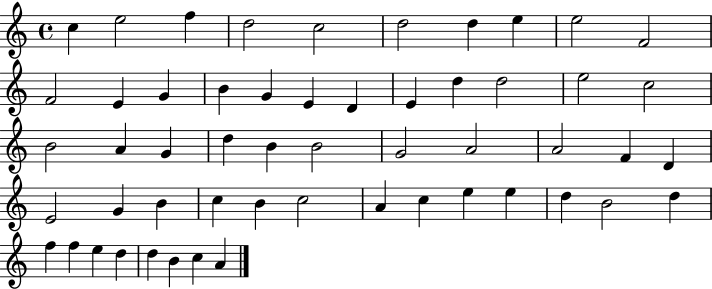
C5/q E5/h F5/q D5/h C5/h D5/h D5/q E5/q E5/h F4/h F4/h E4/q G4/q B4/q G4/q E4/q D4/q E4/q D5/q D5/h E5/h C5/h B4/h A4/q G4/q D5/q B4/q B4/h G4/h A4/h A4/h F4/q D4/q E4/h G4/q B4/q C5/q B4/q C5/h A4/q C5/q E5/q E5/q D5/q B4/h D5/q F5/q F5/q E5/q D5/q D5/q B4/q C5/q A4/q